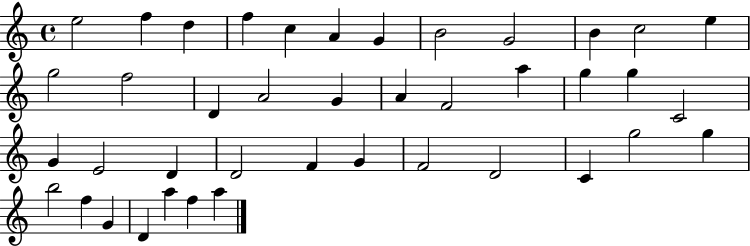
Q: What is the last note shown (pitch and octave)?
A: A5